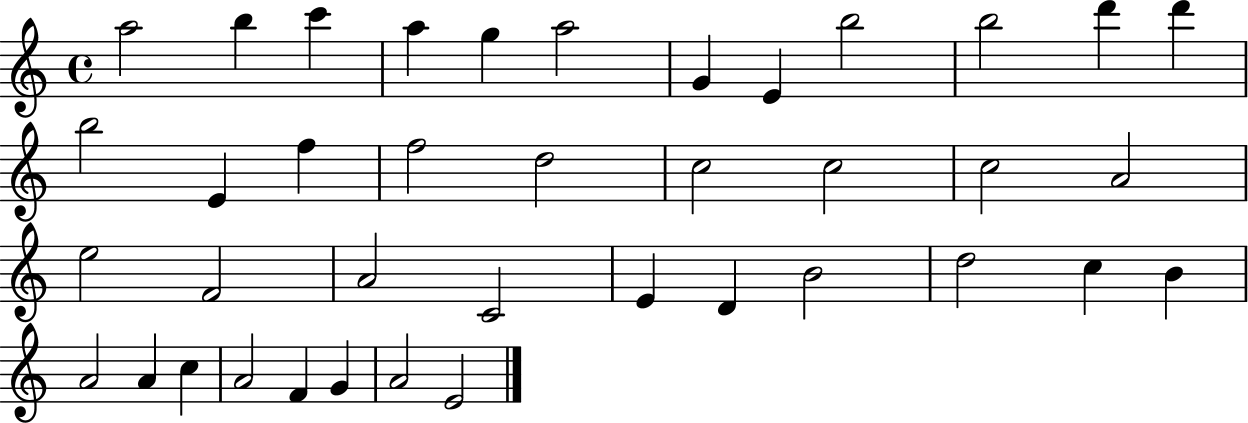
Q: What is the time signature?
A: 4/4